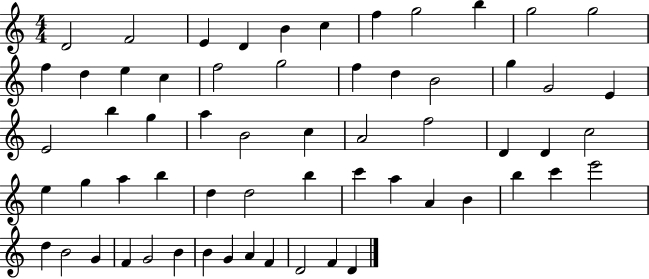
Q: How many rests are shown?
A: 0